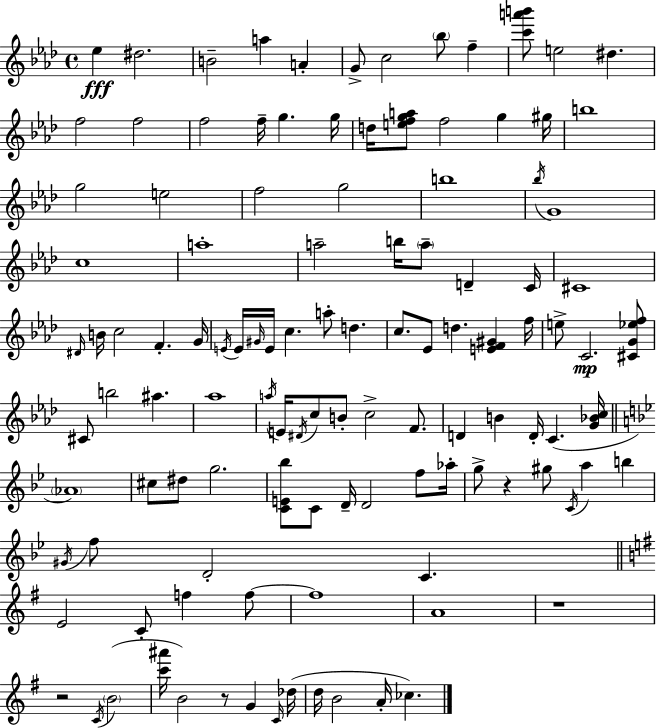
{
  \clef treble
  \time 4/4
  \defaultTimeSignature
  \key f \minor
  ees''4\fff dis''2. | b'2-- a''4 a'4-. | g'8-> c''2 \parenthesize bes''8 f''4-- | <c''' a''' b'''>8 e''2 dis''4. | \break f''2 f''2 | f''2 f''16-- g''4. g''16 | d''16 <e'' f'' g'' a''>8 f''2 g''4 gis''16 | b''1 | \break g''2 e''2 | f''2 g''2 | b''1 | \acciaccatura { bes''16 } g'1 | \break c''1 | a''1-. | a''2-- b''16 \parenthesize a''8-- d'4-- c'16 | cis'1 | \break \grace { dis'16 } b'16 c''2 f'4.-. g'16 | \acciaccatura { e'16 } e'16 \grace { gis'16 } e'16 c''4. a''8-. d''4. | c''8. ees'8 d''4. <e' f' gis'>4 f''16 | e''8-> c'2.\mp <cis' g' ees'' f''>8 | \break cis'8 b''2 ais''4. | aes''1 | \acciaccatura { a''16 } e'16 \acciaccatura { dis'16 } c''8 b'8-. c''2-> f'8. | d'4 b'4 d'16-. c'4.( <g' bes' c''>16 | \break \bar "||" \break \key bes \major \parenthesize aes'1) | cis''8 dis''8 g''2. | <c' e' bes''>8 c'8 d'16-- d'2 f''8 aes''16-. | g''8-> r4 gis''8 \acciaccatura { c'16 } a''4 b''4 | \break \acciaccatura { gis'16 } f''8 d'2-. c'4. | \bar "||" \break \key e \minor e'2 c'8-. f''4 f''8~ | f''1 | a'1 | r1 | \break r2 \acciaccatura { c'16 }( \parenthesize b'2 | <c''' ais'''>16 b'2) r8 g'4 \grace { c'16 } des''16( | d''16 b'2 a'16-. ces''4.) | \bar "|."
}